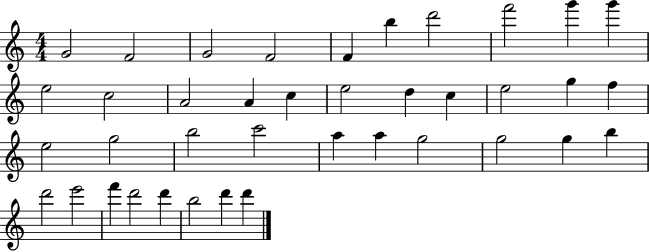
G4/h F4/h G4/h F4/h F4/q B5/q D6/h F6/h G6/q G6/q E5/h C5/h A4/h A4/q C5/q E5/h D5/q C5/q E5/h G5/q F5/q E5/h G5/h B5/h C6/h A5/q A5/q G5/h G5/h G5/q B5/q D6/h E6/h F6/q D6/h D6/q B5/h D6/q D6/q